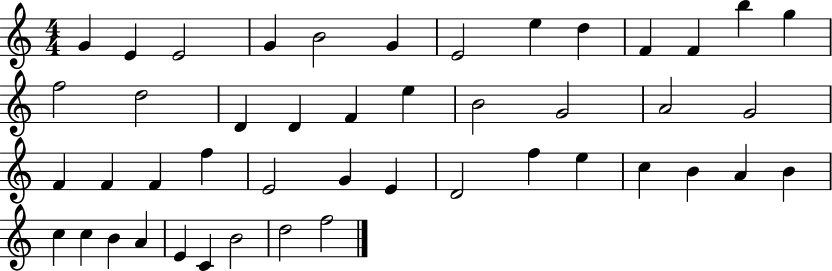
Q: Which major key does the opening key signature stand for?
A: C major